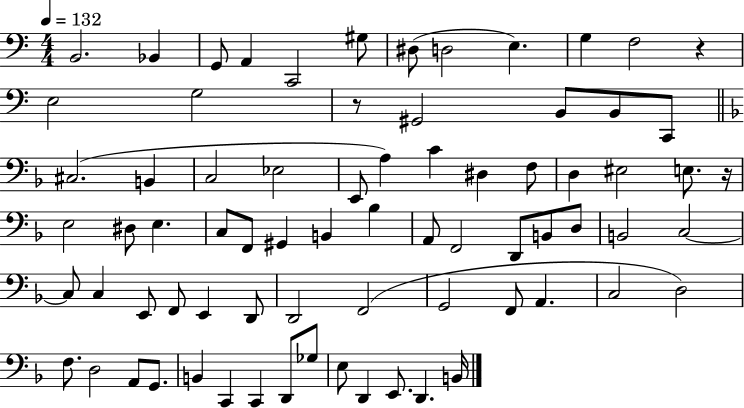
{
  \clef bass
  \numericTimeSignature
  \time 4/4
  \key c \major
  \tempo 4 = 132
  b,2. bes,4 | g,8 a,4 c,2 gis8 | dis8( d2 e4.) | g4 f2 r4 | \break e2 g2 | r8 gis,2 b,8 b,8 c,8 | \bar "||" \break \key f \major cis2.( b,4 | c2 ees2 | e,8 a4) c'4 dis4 f8 | d4 eis2 e8. r16 | \break e2 dis8 e4. | c8 f,8 gis,4 b,4 bes4 | a,8 f,2 d,8 b,8 d8 | b,2 c2~ | \break c8 c4 e,8 f,8 e,4 d,8 | d,2 f,2( | g,2 f,8 a,4. | c2 d2) | \break f8. d2 a,8 g,8. | b,4 c,4 c,4 d,8 ges8 | e8 d,4 e,8. d,4. b,16 | \bar "|."
}